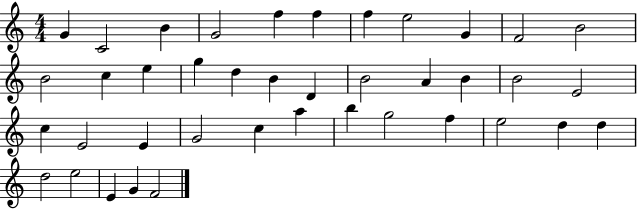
G4/q C4/h B4/q G4/h F5/q F5/q F5/q E5/h G4/q F4/h B4/h B4/h C5/q E5/q G5/q D5/q B4/q D4/q B4/h A4/q B4/q B4/h E4/h C5/q E4/h E4/q G4/h C5/q A5/q B5/q G5/h F5/q E5/h D5/q D5/q D5/h E5/h E4/q G4/q F4/h